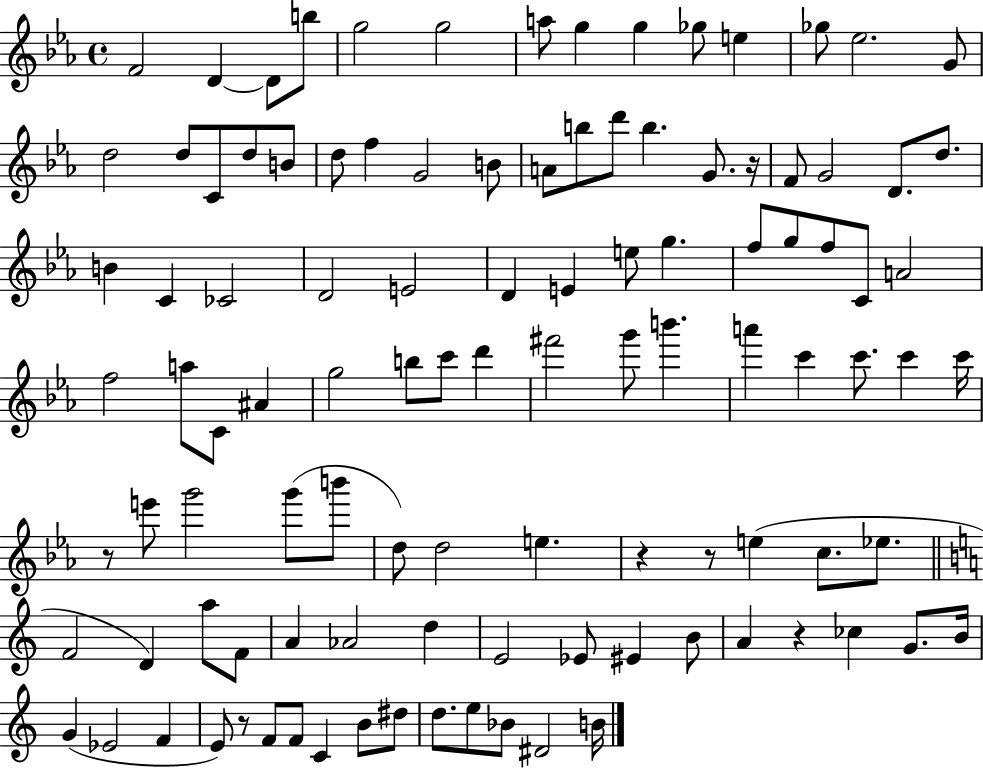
F4/h D4/q D4/e B5/e G5/h G5/h A5/e G5/q G5/q Gb5/e E5/q Gb5/e Eb5/h. G4/e D5/h D5/e C4/e D5/e B4/e D5/e F5/q G4/h B4/e A4/e B5/e D6/e B5/q. G4/e. R/s F4/e G4/h D4/e. D5/e. B4/q C4/q Cb4/h D4/h E4/h D4/q E4/q E5/e G5/q. F5/e G5/e F5/e C4/e A4/h F5/h A5/e C4/e A#4/q G5/h B5/e C6/e D6/q F#6/h G6/e B6/q. A6/q C6/q C6/e. C6/q C6/s R/e E6/e G6/h G6/e B6/e D5/e D5/h E5/q. R/q R/e E5/q C5/e. Eb5/e. F4/h D4/q A5/e F4/e A4/q Ab4/h D5/q E4/h Eb4/e E#4/q B4/e A4/q R/q Cb5/q G4/e. B4/s G4/q Eb4/h F4/q E4/e R/e F4/e F4/e C4/q B4/e D#5/e D5/e. E5/e Bb4/e D#4/h B4/s